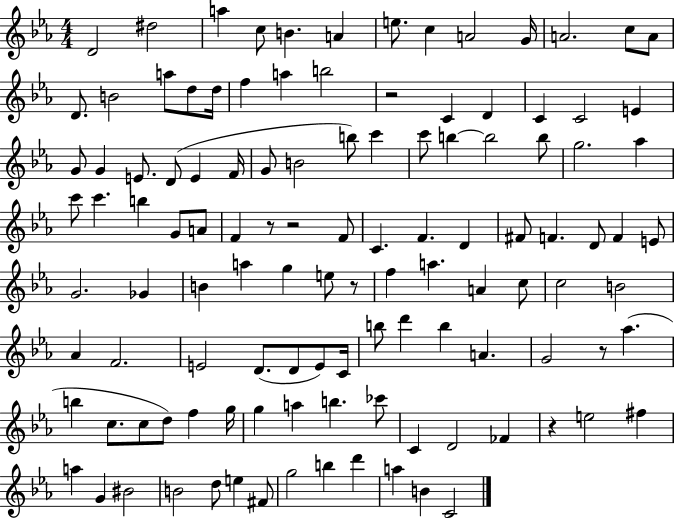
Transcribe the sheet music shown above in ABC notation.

X:1
T:
M:4/4
L:1/8
K:Eb
D4 ^d4 | =a2 c =B3 =A2 | =e3/2 c2 =A4 G/2 | =A6 c =A |
D3/2 =B4 =a d d/2 | f2 =a2 =b4 | z4 C2 D2 | C2 C4 =E2 |
G G2 =E3/2 (D =E2 F/2 | G =B4 =b) c'2 | c' =b2- =b4 =b | g6 a2 |
c' c'3 =b2 G =A | F2 z z4 F | C3 F3 D2 | ^F =F3 D =F2 =E |
G6 _G2 | =B2 =a2 g2 =e z | f2 =a3 =A2 c | c4 =B4 |
A2 F6 | =E4 (D3/2 D =E) C/2 | =b d'2 =b2 =A3 | G4 z (a3 |
=b2 c3/2 c d) f2 g/2 | g2 =a2 =b3 _c' | C2 D4 _F2 | z2 =e4 ^f2 |
=a2 G2 ^B4 | =B4 d =e2 ^F | g4 =b2 d'2 | =a2 =B2 C4 |]